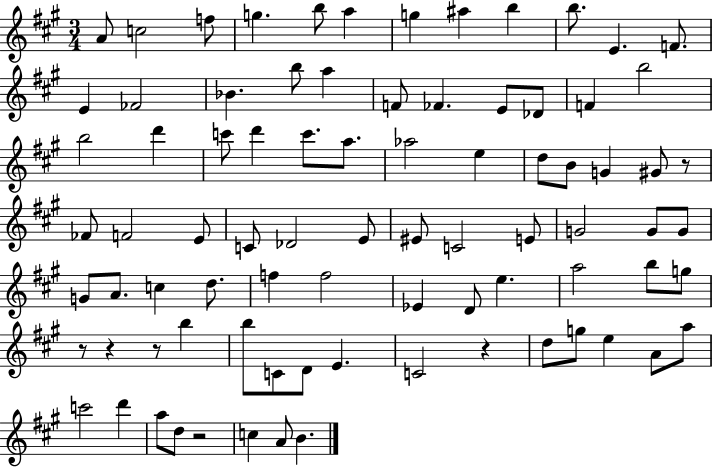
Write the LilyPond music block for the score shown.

{
  \clef treble
  \numericTimeSignature
  \time 3/4
  \key a \major
  a'8 c''2 f''8 | g''4. b''8 a''4 | g''4 ais''4 b''4 | b''8. e'4. f'8. | \break e'4 fes'2 | bes'4. b''8 a''4 | f'8 fes'4. e'8 des'8 | f'4 b''2 | \break b''2 d'''4 | c'''8 d'''4 c'''8. a''8. | aes''2 e''4 | d''8 b'8 g'4 gis'8 r8 | \break fes'8 f'2 e'8 | c'8 des'2 e'8 | eis'8 c'2 e'8 | g'2 g'8 g'8 | \break g'8 a'8. c''4 d''8. | f''4 f''2 | ees'4 d'8 e''4. | a''2 b''8 g''8 | \break r8 r4 r8 b''4 | b''8 c'8 d'8 e'4. | c'2 r4 | d''8 g''8 e''4 a'8 a''8 | \break c'''2 d'''4 | a''8 d''8 r2 | c''4 a'8 b'4. | \bar "|."
}